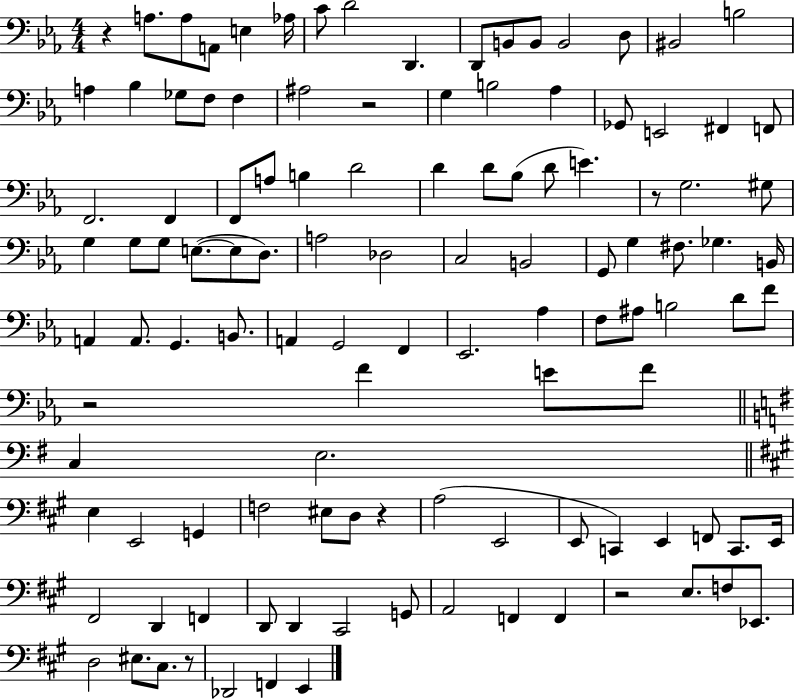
{
  \clef bass
  \numericTimeSignature
  \time 4/4
  \key ees \major
  r4 a8. a8 a,8 e4 aes16 | c'8 d'2 d,4. | d,8 b,8 b,8 b,2 d8 | bis,2 b2 | \break a4 bes4 ges8 f8 f4 | ais2 r2 | g4 b2 aes4 | ges,8 e,2 fis,4 f,8 | \break f,2. f,4 | f,8 a8 b4 d'2 | d'4 d'8 bes8( d'8 e'4.) | r8 g2. gis8 | \break g4 g8 g8 e8.~( e8 d8.) | a2 des2 | c2 b,2 | g,8 g4 fis8. ges4. b,16 | \break a,4 a,8. g,4. b,8. | a,4 g,2 f,4 | ees,2. aes4 | f8 ais8 b2 d'8 f'8 | \break r2 f'4 e'8 f'8 | \bar "||" \break \key g \major c4 e2. | \bar "||" \break \key a \major e4 e,2 g,4 | f2 eis8 d8 r4 | a2( e,2 | e,8 c,4) e,4 f,8 c,8. e,16 | \break fis,2 d,4 f,4 | d,8 d,4 cis,2 g,8 | a,2 f,4 f,4 | r2 e8. f8 ees,8. | \break d2 eis8. cis8. r8 | des,2 f,4 e,4 | \bar "|."
}